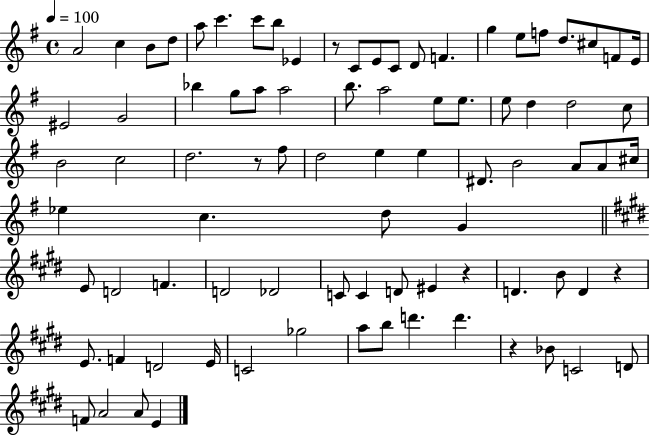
A4/h C5/q B4/e D5/e A5/e C6/q. C6/e B5/e Eb4/q R/e C4/e E4/e C4/e D4/e F4/q. G5/q E5/e F5/e D5/e. C#5/e F4/e E4/s E#4/h G4/h Bb5/q G5/e A5/e A5/h B5/e. A5/h E5/e E5/e. E5/e D5/q D5/h C5/e B4/h C5/h D5/h. R/e F#5/e D5/h E5/q E5/q D#4/e. B4/h A4/e A4/e C#5/s Eb5/q C5/q. D5/e G4/q E4/e D4/h F4/q. D4/h Db4/h C4/e C4/q D4/e E#4/q R/q D4/q. B4/e D4/q R/q E4/e. F4/q D4/h E4/s C4/h Gb5/h A5/e B5/e D6/q. D6/q. R/q Bb4/e C4/h D4/e F4/e A4/h A4/e E4/q